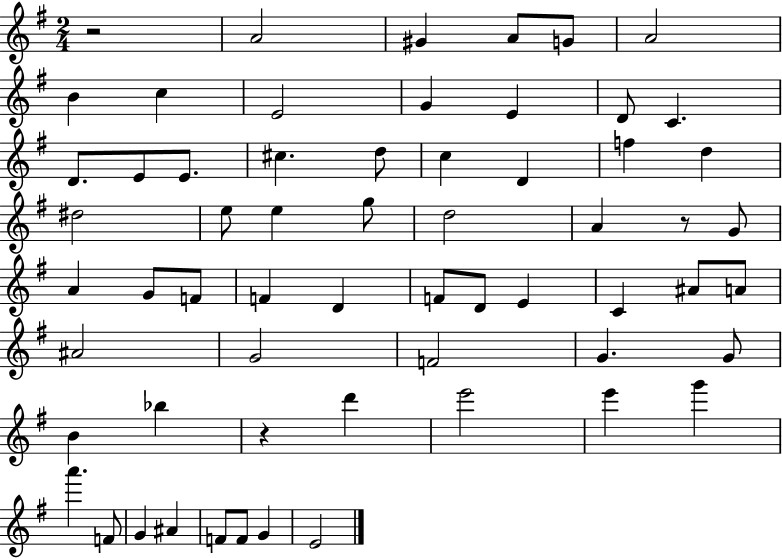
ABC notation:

X:1
T:
M:2/4
L:1/8
K:G
z4 | A4 | ^G2 A =G | A4 |
B2 c2 | E4 | G2 E2 | D C3 |
D3/2 E E3/2 | ^c3 d | c2 D2 | =f2 d2 |
^d4 | e e2 g | d4 | A2 z G |
A2 G =F | =F2 D2 | =F D E2 | C2 ^A =A |
^A4 | G4 | =F4 | G3 G |
B2 _b2 | z2 d'2 | e'4 | e'2 g'2 |
a'3 =F | G2 ^A2 | =F =F G2 | E4 |]